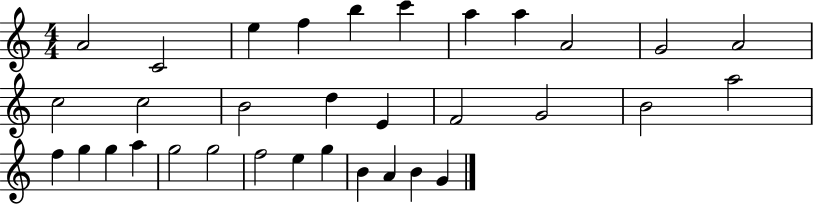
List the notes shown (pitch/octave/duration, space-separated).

A4/h C4/h E5/q F5/q B5/q C6/q A5/q A5/q A4/h G4/h A4/h C5/h C5/h B4/h D5/q E4/q F4/h G4/h B4/h A5/h F5/q G5/q G5/q A5/q G5/h G5/h F5/h E5/q G5/q B4/q A4/q B4/q G4/q